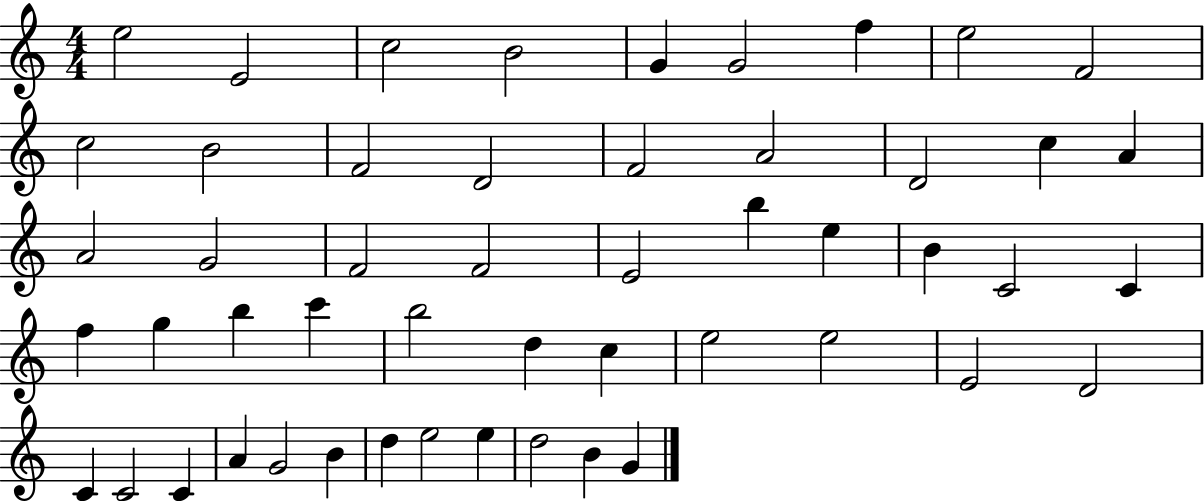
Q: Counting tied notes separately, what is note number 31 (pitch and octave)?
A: B5